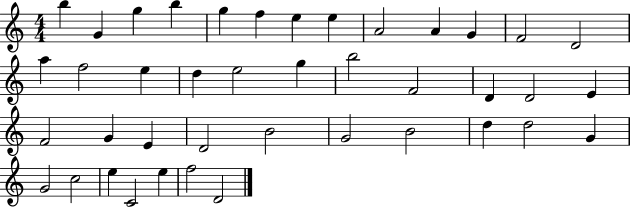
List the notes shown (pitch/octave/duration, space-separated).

B5/q G4/q G5/q B5/q G5/q F5/q E5/q E5/q A4/h A4/q G4/q F4/h D4/h A5/q F5/h E5/q D5/q E5/h G5/q B5/h F4/h D4/q D4/h E4/q F4/h G4/q E4/q D4/h B4/h G4/h B4/h D5/q D5/h G4/q G4/h C5/h E5/q C4/h E5/q F5/h D4/h